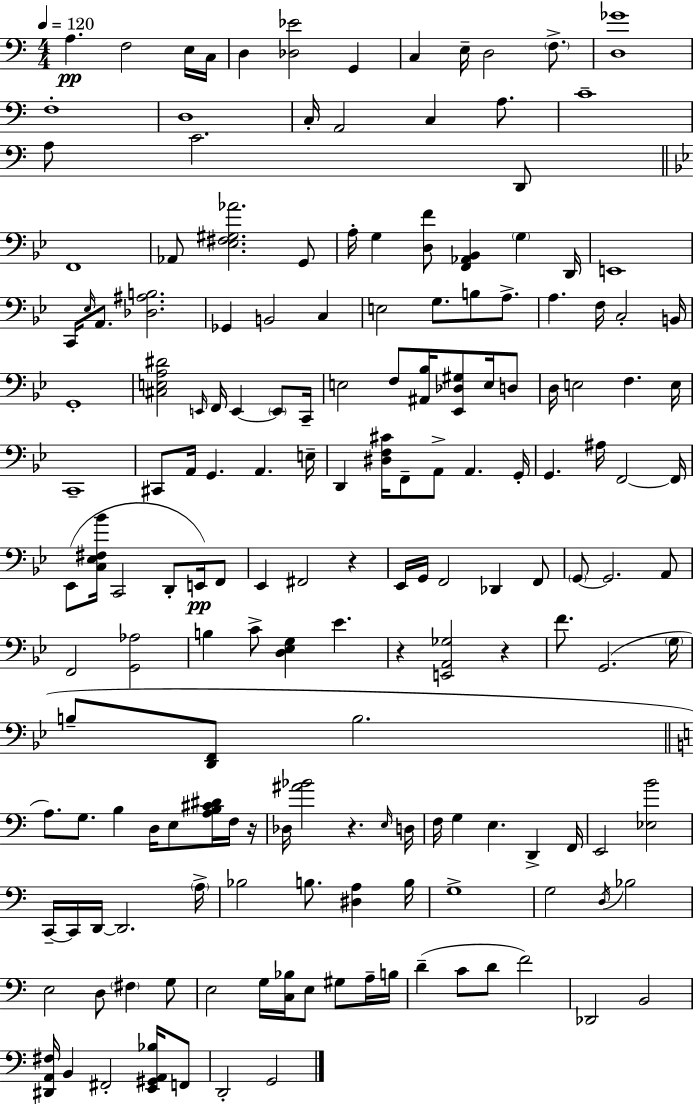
X:1
T:
M:4/4
L:1/8
Q:1/4=120
K:Am clef=bass
!pp!A,3 F,4 E,/2 C,/2 | D,2 [_D,_E]4 G,,2 | C,2 !tenuto!E,/2 D,4 !accent!F,3/2 | [D,_G]8 |
.F,8 | D,8 | .C,/2 A,,4 C,2 A,3/2 | !tenuto!C8 |
A, C6 D,, ||
K:Gm clef=bass
F,,8 | _A,, [E,^F,^G,_A]6 =G,, | .A,/2 G,2 [D,F] [F,,_A,,B,,]2 G,2 D,,/2 | =E,,8 |
C,,/2 {E,/2} A,,3/2 [_D,^A,=B,]6 | _G,,2 =B,,4 C,2 | =E,4 G,3/2 =B, !accent!A,3/2 | A,3 F,/2 .C,4 =B,,/2 |
.G,,8 | [^C,=E,A,^D]4 {=E,,/2} F,,/2 =E,,2- =E,, !tenuto!=C,,/2 | =E,4 F, [^A,,B,]/2 [_E,,_D,^G,] =E,/2 =D, | D,/2 =E,4 F,3 =E,/2 |
!tenuto!C,,8 | ^C,, A,,/2 G,,3 A,,3 !tenuto!=E,/2 | D,,2 [^D,F,^C]/2 !tenuto!F,, !accent!A,, A,,3 .G,,/2 | G,,3 ^A,/2 F,,4- F,,/2 |
(E,, [C,E,^F,B]/2 C,,4 .D,, !pp!=E,,/2) =F,, | E,,2 ^F,,4 z2 | E,,/2 G,,/2 F,,4 _D,,2 F,, | G,,- G,,6 A,, |
F,,4 [G,,_A,]4 | =B,2 !accent!C [D,E,G,]2 E3 | z2 [=E,,A,,_G,]4 z2 | F3/2 (G,,6 G,/2 |
!tenuto!=B, [D,,F,,] =B,6 ||
K:Am clef=bass
A,3/2) G,3/2 B,2 D,/2 E, [A,B,^C^D]/2 F,/2 z/2 | _D,/2 [^A_B]4 z3 {E,/2} =D,/2 | F,/2 G,2 E,3 !accent!D,,2 F,,/2 | E,,4 [_E,B]4 |
!tenuto!C,,/2- C,,/2 D,,/2- D,,6 !accent!A,/2 | _B,4 =B,3/2 [^D,A,]2 =B,/2 | !accent!G,8 | G,4 {/D,/2} _B,4 |
E,4 D, ^F,2 G, | E,4 G,/2 [C,_B,]/2 E, ^G, !tenuto!A,/2 =B,/2 | (!tenuto!D2 C D F4) | _D,,4 B,,4 |
[^D,,A,,^F,]/2 B,,2 .^F,,4 [E,,^G,,A,,_B,]/2 =F,, | .D,,4 G,,4 |]